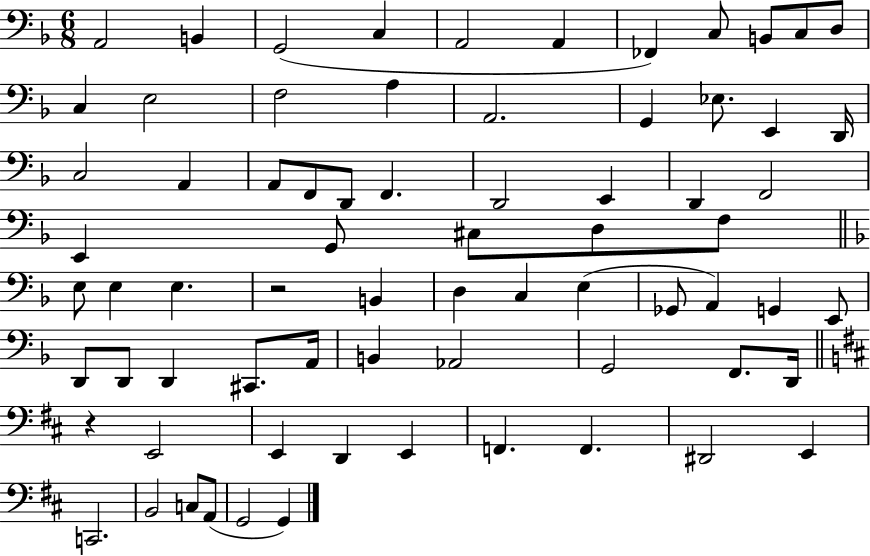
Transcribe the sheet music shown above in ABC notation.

X:1
T:
M:6/8
L:1/8
K:F clef=bass
A,,4 =B,,2 | (G,,4 C,2 | A,,4 A,,2 | _F,,2) C, =B,, C, D, |
C,2 E,4 | F,4 A,2 | A,,6 | G,,2 _E,3/2 =E,,2 D,,/2 |
C,4 A,,2 | A,, F,, D,, F,,3 | D,,4 E,,2 | D,,2 F,,4 |
E,,2 G,, ^C, D, F, ||
K:F clef=bass
E, E,2 E,3 | z4 =B,,2 | D,2 C,2 (E,2 | _G,, A,,2) =G,,2 E,, |
D,, D,, D,,2 ^C,,3/2 A,,/2 | =B,,2 _A,,4 | G,,4 F,,3/2 D,,/2 ||
K:D clef=bass
z2 E,,4 | E,,2 D,,2 E,,2 | =F,,3 =F,,3 | ^D,,4 E,,2 |
=C,,6 | B,,4 =C, (A,, | G,,4 G,,2) |]